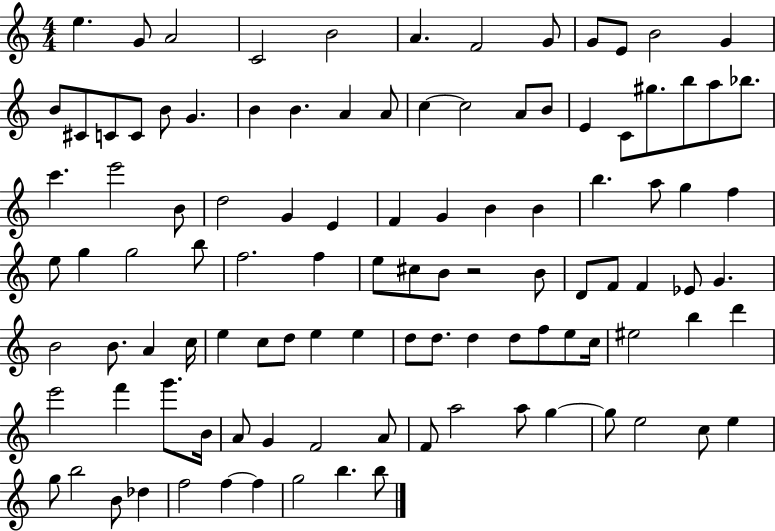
{
  \clef treble
  \numericTimeSignature
  \time 4/4
  \key c \major
  e''4. g'8 a'2 | c'2 b'2 | a'4. f'2 g'8 | g'8 e'8 b'2 g'4 | \break b'8 cis'8 c'8 c'8 b'8 g'4. | b'4 b'4. a'4 a'8 | c''4~ c''2 a'8 b'8 | e'4 c'8 gis''8. b''8 a''8 bes''8. | \break c'''4. e'''2 b'8 | d''2 g'4 e'4 | f'4 g'4 b'4 b'4 | b''4. a''8 g''4 f''4 | \break e''8 g''4 g''2 b''8 | f''2. f''4 | e''8 cis''8 b'8 r2 b'8 | d'8 f'8 f'4 ees'8 g'4. | \break b'2 b'8. a'4 c''16 | e''4 c''8 d''8 e''4 e''4 | d''8 d''8. d''4 d''8 f''8 e''8 c''16 | eis''2 b''4 d'''4 | \break e'''2 f'''4 g'''8. b'16 | a'8 g'4 f'2 a'8 | f'8 a''2 a''8 g''4~ | g''8 e''2 c''8 e''4 | \break g''8 b''2 b'8 des''4 | f''2 f''4~ f''4 | g''2 b''4. b''8 | \bar "|."
}